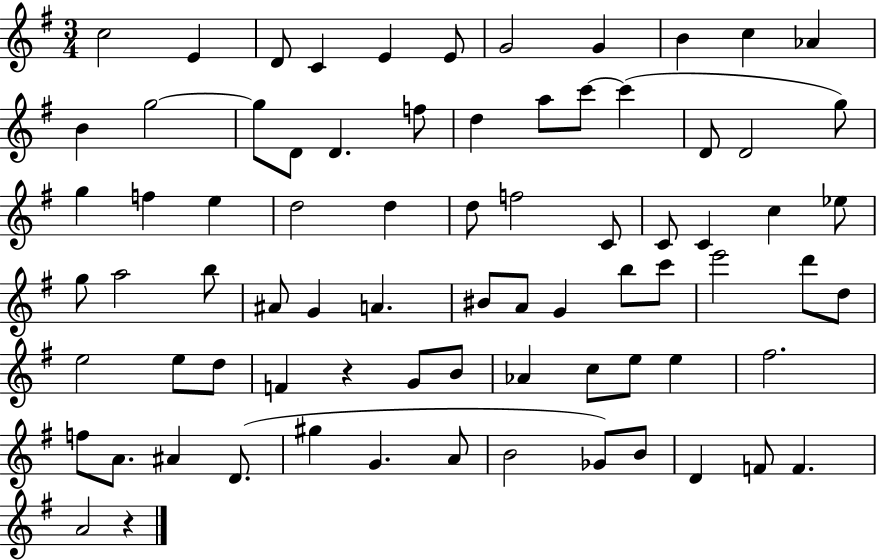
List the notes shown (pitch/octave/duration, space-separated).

C5/h E4/q D4/e C4/q E4/q E4/e G4/h G4/q B4/q C5/q Ab4/q B4/q G5/h G5/e D4/e D4/q. F5/e D5/q A5/e C6/e C6/q D4/e D4/h G5/e G5/q F5/q E5/q D5/h D5/q D5/e F5/h C4/e C4/e C4/q C5/q Eb5/e G5/e A5/h B5/e A#4/e G4/q A4/q. B#4/e A4/e G4/q B5/e C6/e E6/h D6/e D5/e E5/h E5/e D5/e F4/q R/q G4/e B4/e Ab4/q C5/e E5/e E5/q F#5/h. F5/e A4/e. A#4/q D4/e. G#5/q G4/q. A4/e B4/h Gb4/e B4/e D4/q F4/e F4/q. A4/h R/q